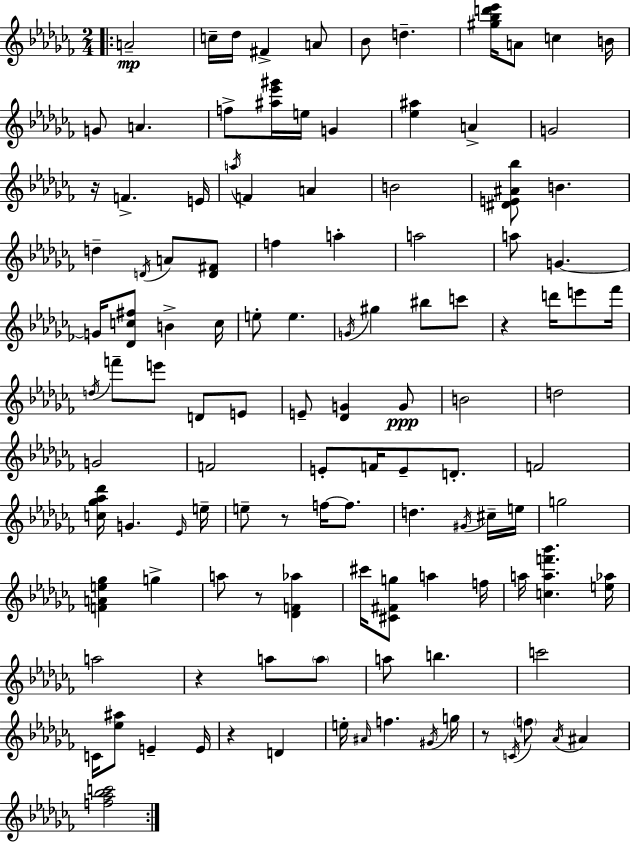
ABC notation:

X:1
T:
M:2/4
L:1/8
K:Abm
|: !mp!!tenuto!=A4 | !tenuto!=c/2 d/2 !accent!^F2 =A | B !tenuto!=d3 | [^gb=d'e']/2 =A =c2 =B/2 |
=G =A3 | !accent!=f [^ae'^g']/2 =e/2 =G2 | [e^a]2 !accent!=A2 | =G4 |
z/2 !accent!=F3 =E/2 | {/=a/2} =F2 =A2 | =B4 | [^D=E^Ab] =B3 |
!tenuto!=d2 {/=D/2} =A [=D^F] | =f2 .=a2 | =a4 | =a =G3- |
=G/2 [D=c^f] !accent!=B2 =c/2 | .=e =e3 | {/=G/2} ^g2 ^b =c' | z2 =d'/2 =e' f'/2 |
{/=d/2} !tenuto!=f' =e' =D =E | !tenuto!=E [D=G]2 !ppp!=G | =B4 | =d4 |
=G4 | =F4 | .=E =F/2 !tenuto!=E .=D3/2 | =F4 |
[=cgad']/2 =G3 {E/2} !tenuto!=e/2 | !tenuto!=e z =f/2- =f3/2 | =d3 {/^G/2} !tenuto!^c/2 =e/2 | =g4 |
[=F=A=eg]2 !accent!=g2 | =a z [D=F_a]2 | ^c'/2 [^C^F=g] =a2 =f/2 | =a/2 [=c=a=f'b']3 [=e_a]/2 |
=a4 | z2 =a =a | =a =b3 | =c'4 |
=C/2 [e^a] !tenuto!=E2 =E/2 | z2 =D2 | .=e/2 {^A/2} =f3 {/^G/2} =g/2 | z {/=C/2} =f {/A/2} ^A2 |
[=fab=c']4 :|